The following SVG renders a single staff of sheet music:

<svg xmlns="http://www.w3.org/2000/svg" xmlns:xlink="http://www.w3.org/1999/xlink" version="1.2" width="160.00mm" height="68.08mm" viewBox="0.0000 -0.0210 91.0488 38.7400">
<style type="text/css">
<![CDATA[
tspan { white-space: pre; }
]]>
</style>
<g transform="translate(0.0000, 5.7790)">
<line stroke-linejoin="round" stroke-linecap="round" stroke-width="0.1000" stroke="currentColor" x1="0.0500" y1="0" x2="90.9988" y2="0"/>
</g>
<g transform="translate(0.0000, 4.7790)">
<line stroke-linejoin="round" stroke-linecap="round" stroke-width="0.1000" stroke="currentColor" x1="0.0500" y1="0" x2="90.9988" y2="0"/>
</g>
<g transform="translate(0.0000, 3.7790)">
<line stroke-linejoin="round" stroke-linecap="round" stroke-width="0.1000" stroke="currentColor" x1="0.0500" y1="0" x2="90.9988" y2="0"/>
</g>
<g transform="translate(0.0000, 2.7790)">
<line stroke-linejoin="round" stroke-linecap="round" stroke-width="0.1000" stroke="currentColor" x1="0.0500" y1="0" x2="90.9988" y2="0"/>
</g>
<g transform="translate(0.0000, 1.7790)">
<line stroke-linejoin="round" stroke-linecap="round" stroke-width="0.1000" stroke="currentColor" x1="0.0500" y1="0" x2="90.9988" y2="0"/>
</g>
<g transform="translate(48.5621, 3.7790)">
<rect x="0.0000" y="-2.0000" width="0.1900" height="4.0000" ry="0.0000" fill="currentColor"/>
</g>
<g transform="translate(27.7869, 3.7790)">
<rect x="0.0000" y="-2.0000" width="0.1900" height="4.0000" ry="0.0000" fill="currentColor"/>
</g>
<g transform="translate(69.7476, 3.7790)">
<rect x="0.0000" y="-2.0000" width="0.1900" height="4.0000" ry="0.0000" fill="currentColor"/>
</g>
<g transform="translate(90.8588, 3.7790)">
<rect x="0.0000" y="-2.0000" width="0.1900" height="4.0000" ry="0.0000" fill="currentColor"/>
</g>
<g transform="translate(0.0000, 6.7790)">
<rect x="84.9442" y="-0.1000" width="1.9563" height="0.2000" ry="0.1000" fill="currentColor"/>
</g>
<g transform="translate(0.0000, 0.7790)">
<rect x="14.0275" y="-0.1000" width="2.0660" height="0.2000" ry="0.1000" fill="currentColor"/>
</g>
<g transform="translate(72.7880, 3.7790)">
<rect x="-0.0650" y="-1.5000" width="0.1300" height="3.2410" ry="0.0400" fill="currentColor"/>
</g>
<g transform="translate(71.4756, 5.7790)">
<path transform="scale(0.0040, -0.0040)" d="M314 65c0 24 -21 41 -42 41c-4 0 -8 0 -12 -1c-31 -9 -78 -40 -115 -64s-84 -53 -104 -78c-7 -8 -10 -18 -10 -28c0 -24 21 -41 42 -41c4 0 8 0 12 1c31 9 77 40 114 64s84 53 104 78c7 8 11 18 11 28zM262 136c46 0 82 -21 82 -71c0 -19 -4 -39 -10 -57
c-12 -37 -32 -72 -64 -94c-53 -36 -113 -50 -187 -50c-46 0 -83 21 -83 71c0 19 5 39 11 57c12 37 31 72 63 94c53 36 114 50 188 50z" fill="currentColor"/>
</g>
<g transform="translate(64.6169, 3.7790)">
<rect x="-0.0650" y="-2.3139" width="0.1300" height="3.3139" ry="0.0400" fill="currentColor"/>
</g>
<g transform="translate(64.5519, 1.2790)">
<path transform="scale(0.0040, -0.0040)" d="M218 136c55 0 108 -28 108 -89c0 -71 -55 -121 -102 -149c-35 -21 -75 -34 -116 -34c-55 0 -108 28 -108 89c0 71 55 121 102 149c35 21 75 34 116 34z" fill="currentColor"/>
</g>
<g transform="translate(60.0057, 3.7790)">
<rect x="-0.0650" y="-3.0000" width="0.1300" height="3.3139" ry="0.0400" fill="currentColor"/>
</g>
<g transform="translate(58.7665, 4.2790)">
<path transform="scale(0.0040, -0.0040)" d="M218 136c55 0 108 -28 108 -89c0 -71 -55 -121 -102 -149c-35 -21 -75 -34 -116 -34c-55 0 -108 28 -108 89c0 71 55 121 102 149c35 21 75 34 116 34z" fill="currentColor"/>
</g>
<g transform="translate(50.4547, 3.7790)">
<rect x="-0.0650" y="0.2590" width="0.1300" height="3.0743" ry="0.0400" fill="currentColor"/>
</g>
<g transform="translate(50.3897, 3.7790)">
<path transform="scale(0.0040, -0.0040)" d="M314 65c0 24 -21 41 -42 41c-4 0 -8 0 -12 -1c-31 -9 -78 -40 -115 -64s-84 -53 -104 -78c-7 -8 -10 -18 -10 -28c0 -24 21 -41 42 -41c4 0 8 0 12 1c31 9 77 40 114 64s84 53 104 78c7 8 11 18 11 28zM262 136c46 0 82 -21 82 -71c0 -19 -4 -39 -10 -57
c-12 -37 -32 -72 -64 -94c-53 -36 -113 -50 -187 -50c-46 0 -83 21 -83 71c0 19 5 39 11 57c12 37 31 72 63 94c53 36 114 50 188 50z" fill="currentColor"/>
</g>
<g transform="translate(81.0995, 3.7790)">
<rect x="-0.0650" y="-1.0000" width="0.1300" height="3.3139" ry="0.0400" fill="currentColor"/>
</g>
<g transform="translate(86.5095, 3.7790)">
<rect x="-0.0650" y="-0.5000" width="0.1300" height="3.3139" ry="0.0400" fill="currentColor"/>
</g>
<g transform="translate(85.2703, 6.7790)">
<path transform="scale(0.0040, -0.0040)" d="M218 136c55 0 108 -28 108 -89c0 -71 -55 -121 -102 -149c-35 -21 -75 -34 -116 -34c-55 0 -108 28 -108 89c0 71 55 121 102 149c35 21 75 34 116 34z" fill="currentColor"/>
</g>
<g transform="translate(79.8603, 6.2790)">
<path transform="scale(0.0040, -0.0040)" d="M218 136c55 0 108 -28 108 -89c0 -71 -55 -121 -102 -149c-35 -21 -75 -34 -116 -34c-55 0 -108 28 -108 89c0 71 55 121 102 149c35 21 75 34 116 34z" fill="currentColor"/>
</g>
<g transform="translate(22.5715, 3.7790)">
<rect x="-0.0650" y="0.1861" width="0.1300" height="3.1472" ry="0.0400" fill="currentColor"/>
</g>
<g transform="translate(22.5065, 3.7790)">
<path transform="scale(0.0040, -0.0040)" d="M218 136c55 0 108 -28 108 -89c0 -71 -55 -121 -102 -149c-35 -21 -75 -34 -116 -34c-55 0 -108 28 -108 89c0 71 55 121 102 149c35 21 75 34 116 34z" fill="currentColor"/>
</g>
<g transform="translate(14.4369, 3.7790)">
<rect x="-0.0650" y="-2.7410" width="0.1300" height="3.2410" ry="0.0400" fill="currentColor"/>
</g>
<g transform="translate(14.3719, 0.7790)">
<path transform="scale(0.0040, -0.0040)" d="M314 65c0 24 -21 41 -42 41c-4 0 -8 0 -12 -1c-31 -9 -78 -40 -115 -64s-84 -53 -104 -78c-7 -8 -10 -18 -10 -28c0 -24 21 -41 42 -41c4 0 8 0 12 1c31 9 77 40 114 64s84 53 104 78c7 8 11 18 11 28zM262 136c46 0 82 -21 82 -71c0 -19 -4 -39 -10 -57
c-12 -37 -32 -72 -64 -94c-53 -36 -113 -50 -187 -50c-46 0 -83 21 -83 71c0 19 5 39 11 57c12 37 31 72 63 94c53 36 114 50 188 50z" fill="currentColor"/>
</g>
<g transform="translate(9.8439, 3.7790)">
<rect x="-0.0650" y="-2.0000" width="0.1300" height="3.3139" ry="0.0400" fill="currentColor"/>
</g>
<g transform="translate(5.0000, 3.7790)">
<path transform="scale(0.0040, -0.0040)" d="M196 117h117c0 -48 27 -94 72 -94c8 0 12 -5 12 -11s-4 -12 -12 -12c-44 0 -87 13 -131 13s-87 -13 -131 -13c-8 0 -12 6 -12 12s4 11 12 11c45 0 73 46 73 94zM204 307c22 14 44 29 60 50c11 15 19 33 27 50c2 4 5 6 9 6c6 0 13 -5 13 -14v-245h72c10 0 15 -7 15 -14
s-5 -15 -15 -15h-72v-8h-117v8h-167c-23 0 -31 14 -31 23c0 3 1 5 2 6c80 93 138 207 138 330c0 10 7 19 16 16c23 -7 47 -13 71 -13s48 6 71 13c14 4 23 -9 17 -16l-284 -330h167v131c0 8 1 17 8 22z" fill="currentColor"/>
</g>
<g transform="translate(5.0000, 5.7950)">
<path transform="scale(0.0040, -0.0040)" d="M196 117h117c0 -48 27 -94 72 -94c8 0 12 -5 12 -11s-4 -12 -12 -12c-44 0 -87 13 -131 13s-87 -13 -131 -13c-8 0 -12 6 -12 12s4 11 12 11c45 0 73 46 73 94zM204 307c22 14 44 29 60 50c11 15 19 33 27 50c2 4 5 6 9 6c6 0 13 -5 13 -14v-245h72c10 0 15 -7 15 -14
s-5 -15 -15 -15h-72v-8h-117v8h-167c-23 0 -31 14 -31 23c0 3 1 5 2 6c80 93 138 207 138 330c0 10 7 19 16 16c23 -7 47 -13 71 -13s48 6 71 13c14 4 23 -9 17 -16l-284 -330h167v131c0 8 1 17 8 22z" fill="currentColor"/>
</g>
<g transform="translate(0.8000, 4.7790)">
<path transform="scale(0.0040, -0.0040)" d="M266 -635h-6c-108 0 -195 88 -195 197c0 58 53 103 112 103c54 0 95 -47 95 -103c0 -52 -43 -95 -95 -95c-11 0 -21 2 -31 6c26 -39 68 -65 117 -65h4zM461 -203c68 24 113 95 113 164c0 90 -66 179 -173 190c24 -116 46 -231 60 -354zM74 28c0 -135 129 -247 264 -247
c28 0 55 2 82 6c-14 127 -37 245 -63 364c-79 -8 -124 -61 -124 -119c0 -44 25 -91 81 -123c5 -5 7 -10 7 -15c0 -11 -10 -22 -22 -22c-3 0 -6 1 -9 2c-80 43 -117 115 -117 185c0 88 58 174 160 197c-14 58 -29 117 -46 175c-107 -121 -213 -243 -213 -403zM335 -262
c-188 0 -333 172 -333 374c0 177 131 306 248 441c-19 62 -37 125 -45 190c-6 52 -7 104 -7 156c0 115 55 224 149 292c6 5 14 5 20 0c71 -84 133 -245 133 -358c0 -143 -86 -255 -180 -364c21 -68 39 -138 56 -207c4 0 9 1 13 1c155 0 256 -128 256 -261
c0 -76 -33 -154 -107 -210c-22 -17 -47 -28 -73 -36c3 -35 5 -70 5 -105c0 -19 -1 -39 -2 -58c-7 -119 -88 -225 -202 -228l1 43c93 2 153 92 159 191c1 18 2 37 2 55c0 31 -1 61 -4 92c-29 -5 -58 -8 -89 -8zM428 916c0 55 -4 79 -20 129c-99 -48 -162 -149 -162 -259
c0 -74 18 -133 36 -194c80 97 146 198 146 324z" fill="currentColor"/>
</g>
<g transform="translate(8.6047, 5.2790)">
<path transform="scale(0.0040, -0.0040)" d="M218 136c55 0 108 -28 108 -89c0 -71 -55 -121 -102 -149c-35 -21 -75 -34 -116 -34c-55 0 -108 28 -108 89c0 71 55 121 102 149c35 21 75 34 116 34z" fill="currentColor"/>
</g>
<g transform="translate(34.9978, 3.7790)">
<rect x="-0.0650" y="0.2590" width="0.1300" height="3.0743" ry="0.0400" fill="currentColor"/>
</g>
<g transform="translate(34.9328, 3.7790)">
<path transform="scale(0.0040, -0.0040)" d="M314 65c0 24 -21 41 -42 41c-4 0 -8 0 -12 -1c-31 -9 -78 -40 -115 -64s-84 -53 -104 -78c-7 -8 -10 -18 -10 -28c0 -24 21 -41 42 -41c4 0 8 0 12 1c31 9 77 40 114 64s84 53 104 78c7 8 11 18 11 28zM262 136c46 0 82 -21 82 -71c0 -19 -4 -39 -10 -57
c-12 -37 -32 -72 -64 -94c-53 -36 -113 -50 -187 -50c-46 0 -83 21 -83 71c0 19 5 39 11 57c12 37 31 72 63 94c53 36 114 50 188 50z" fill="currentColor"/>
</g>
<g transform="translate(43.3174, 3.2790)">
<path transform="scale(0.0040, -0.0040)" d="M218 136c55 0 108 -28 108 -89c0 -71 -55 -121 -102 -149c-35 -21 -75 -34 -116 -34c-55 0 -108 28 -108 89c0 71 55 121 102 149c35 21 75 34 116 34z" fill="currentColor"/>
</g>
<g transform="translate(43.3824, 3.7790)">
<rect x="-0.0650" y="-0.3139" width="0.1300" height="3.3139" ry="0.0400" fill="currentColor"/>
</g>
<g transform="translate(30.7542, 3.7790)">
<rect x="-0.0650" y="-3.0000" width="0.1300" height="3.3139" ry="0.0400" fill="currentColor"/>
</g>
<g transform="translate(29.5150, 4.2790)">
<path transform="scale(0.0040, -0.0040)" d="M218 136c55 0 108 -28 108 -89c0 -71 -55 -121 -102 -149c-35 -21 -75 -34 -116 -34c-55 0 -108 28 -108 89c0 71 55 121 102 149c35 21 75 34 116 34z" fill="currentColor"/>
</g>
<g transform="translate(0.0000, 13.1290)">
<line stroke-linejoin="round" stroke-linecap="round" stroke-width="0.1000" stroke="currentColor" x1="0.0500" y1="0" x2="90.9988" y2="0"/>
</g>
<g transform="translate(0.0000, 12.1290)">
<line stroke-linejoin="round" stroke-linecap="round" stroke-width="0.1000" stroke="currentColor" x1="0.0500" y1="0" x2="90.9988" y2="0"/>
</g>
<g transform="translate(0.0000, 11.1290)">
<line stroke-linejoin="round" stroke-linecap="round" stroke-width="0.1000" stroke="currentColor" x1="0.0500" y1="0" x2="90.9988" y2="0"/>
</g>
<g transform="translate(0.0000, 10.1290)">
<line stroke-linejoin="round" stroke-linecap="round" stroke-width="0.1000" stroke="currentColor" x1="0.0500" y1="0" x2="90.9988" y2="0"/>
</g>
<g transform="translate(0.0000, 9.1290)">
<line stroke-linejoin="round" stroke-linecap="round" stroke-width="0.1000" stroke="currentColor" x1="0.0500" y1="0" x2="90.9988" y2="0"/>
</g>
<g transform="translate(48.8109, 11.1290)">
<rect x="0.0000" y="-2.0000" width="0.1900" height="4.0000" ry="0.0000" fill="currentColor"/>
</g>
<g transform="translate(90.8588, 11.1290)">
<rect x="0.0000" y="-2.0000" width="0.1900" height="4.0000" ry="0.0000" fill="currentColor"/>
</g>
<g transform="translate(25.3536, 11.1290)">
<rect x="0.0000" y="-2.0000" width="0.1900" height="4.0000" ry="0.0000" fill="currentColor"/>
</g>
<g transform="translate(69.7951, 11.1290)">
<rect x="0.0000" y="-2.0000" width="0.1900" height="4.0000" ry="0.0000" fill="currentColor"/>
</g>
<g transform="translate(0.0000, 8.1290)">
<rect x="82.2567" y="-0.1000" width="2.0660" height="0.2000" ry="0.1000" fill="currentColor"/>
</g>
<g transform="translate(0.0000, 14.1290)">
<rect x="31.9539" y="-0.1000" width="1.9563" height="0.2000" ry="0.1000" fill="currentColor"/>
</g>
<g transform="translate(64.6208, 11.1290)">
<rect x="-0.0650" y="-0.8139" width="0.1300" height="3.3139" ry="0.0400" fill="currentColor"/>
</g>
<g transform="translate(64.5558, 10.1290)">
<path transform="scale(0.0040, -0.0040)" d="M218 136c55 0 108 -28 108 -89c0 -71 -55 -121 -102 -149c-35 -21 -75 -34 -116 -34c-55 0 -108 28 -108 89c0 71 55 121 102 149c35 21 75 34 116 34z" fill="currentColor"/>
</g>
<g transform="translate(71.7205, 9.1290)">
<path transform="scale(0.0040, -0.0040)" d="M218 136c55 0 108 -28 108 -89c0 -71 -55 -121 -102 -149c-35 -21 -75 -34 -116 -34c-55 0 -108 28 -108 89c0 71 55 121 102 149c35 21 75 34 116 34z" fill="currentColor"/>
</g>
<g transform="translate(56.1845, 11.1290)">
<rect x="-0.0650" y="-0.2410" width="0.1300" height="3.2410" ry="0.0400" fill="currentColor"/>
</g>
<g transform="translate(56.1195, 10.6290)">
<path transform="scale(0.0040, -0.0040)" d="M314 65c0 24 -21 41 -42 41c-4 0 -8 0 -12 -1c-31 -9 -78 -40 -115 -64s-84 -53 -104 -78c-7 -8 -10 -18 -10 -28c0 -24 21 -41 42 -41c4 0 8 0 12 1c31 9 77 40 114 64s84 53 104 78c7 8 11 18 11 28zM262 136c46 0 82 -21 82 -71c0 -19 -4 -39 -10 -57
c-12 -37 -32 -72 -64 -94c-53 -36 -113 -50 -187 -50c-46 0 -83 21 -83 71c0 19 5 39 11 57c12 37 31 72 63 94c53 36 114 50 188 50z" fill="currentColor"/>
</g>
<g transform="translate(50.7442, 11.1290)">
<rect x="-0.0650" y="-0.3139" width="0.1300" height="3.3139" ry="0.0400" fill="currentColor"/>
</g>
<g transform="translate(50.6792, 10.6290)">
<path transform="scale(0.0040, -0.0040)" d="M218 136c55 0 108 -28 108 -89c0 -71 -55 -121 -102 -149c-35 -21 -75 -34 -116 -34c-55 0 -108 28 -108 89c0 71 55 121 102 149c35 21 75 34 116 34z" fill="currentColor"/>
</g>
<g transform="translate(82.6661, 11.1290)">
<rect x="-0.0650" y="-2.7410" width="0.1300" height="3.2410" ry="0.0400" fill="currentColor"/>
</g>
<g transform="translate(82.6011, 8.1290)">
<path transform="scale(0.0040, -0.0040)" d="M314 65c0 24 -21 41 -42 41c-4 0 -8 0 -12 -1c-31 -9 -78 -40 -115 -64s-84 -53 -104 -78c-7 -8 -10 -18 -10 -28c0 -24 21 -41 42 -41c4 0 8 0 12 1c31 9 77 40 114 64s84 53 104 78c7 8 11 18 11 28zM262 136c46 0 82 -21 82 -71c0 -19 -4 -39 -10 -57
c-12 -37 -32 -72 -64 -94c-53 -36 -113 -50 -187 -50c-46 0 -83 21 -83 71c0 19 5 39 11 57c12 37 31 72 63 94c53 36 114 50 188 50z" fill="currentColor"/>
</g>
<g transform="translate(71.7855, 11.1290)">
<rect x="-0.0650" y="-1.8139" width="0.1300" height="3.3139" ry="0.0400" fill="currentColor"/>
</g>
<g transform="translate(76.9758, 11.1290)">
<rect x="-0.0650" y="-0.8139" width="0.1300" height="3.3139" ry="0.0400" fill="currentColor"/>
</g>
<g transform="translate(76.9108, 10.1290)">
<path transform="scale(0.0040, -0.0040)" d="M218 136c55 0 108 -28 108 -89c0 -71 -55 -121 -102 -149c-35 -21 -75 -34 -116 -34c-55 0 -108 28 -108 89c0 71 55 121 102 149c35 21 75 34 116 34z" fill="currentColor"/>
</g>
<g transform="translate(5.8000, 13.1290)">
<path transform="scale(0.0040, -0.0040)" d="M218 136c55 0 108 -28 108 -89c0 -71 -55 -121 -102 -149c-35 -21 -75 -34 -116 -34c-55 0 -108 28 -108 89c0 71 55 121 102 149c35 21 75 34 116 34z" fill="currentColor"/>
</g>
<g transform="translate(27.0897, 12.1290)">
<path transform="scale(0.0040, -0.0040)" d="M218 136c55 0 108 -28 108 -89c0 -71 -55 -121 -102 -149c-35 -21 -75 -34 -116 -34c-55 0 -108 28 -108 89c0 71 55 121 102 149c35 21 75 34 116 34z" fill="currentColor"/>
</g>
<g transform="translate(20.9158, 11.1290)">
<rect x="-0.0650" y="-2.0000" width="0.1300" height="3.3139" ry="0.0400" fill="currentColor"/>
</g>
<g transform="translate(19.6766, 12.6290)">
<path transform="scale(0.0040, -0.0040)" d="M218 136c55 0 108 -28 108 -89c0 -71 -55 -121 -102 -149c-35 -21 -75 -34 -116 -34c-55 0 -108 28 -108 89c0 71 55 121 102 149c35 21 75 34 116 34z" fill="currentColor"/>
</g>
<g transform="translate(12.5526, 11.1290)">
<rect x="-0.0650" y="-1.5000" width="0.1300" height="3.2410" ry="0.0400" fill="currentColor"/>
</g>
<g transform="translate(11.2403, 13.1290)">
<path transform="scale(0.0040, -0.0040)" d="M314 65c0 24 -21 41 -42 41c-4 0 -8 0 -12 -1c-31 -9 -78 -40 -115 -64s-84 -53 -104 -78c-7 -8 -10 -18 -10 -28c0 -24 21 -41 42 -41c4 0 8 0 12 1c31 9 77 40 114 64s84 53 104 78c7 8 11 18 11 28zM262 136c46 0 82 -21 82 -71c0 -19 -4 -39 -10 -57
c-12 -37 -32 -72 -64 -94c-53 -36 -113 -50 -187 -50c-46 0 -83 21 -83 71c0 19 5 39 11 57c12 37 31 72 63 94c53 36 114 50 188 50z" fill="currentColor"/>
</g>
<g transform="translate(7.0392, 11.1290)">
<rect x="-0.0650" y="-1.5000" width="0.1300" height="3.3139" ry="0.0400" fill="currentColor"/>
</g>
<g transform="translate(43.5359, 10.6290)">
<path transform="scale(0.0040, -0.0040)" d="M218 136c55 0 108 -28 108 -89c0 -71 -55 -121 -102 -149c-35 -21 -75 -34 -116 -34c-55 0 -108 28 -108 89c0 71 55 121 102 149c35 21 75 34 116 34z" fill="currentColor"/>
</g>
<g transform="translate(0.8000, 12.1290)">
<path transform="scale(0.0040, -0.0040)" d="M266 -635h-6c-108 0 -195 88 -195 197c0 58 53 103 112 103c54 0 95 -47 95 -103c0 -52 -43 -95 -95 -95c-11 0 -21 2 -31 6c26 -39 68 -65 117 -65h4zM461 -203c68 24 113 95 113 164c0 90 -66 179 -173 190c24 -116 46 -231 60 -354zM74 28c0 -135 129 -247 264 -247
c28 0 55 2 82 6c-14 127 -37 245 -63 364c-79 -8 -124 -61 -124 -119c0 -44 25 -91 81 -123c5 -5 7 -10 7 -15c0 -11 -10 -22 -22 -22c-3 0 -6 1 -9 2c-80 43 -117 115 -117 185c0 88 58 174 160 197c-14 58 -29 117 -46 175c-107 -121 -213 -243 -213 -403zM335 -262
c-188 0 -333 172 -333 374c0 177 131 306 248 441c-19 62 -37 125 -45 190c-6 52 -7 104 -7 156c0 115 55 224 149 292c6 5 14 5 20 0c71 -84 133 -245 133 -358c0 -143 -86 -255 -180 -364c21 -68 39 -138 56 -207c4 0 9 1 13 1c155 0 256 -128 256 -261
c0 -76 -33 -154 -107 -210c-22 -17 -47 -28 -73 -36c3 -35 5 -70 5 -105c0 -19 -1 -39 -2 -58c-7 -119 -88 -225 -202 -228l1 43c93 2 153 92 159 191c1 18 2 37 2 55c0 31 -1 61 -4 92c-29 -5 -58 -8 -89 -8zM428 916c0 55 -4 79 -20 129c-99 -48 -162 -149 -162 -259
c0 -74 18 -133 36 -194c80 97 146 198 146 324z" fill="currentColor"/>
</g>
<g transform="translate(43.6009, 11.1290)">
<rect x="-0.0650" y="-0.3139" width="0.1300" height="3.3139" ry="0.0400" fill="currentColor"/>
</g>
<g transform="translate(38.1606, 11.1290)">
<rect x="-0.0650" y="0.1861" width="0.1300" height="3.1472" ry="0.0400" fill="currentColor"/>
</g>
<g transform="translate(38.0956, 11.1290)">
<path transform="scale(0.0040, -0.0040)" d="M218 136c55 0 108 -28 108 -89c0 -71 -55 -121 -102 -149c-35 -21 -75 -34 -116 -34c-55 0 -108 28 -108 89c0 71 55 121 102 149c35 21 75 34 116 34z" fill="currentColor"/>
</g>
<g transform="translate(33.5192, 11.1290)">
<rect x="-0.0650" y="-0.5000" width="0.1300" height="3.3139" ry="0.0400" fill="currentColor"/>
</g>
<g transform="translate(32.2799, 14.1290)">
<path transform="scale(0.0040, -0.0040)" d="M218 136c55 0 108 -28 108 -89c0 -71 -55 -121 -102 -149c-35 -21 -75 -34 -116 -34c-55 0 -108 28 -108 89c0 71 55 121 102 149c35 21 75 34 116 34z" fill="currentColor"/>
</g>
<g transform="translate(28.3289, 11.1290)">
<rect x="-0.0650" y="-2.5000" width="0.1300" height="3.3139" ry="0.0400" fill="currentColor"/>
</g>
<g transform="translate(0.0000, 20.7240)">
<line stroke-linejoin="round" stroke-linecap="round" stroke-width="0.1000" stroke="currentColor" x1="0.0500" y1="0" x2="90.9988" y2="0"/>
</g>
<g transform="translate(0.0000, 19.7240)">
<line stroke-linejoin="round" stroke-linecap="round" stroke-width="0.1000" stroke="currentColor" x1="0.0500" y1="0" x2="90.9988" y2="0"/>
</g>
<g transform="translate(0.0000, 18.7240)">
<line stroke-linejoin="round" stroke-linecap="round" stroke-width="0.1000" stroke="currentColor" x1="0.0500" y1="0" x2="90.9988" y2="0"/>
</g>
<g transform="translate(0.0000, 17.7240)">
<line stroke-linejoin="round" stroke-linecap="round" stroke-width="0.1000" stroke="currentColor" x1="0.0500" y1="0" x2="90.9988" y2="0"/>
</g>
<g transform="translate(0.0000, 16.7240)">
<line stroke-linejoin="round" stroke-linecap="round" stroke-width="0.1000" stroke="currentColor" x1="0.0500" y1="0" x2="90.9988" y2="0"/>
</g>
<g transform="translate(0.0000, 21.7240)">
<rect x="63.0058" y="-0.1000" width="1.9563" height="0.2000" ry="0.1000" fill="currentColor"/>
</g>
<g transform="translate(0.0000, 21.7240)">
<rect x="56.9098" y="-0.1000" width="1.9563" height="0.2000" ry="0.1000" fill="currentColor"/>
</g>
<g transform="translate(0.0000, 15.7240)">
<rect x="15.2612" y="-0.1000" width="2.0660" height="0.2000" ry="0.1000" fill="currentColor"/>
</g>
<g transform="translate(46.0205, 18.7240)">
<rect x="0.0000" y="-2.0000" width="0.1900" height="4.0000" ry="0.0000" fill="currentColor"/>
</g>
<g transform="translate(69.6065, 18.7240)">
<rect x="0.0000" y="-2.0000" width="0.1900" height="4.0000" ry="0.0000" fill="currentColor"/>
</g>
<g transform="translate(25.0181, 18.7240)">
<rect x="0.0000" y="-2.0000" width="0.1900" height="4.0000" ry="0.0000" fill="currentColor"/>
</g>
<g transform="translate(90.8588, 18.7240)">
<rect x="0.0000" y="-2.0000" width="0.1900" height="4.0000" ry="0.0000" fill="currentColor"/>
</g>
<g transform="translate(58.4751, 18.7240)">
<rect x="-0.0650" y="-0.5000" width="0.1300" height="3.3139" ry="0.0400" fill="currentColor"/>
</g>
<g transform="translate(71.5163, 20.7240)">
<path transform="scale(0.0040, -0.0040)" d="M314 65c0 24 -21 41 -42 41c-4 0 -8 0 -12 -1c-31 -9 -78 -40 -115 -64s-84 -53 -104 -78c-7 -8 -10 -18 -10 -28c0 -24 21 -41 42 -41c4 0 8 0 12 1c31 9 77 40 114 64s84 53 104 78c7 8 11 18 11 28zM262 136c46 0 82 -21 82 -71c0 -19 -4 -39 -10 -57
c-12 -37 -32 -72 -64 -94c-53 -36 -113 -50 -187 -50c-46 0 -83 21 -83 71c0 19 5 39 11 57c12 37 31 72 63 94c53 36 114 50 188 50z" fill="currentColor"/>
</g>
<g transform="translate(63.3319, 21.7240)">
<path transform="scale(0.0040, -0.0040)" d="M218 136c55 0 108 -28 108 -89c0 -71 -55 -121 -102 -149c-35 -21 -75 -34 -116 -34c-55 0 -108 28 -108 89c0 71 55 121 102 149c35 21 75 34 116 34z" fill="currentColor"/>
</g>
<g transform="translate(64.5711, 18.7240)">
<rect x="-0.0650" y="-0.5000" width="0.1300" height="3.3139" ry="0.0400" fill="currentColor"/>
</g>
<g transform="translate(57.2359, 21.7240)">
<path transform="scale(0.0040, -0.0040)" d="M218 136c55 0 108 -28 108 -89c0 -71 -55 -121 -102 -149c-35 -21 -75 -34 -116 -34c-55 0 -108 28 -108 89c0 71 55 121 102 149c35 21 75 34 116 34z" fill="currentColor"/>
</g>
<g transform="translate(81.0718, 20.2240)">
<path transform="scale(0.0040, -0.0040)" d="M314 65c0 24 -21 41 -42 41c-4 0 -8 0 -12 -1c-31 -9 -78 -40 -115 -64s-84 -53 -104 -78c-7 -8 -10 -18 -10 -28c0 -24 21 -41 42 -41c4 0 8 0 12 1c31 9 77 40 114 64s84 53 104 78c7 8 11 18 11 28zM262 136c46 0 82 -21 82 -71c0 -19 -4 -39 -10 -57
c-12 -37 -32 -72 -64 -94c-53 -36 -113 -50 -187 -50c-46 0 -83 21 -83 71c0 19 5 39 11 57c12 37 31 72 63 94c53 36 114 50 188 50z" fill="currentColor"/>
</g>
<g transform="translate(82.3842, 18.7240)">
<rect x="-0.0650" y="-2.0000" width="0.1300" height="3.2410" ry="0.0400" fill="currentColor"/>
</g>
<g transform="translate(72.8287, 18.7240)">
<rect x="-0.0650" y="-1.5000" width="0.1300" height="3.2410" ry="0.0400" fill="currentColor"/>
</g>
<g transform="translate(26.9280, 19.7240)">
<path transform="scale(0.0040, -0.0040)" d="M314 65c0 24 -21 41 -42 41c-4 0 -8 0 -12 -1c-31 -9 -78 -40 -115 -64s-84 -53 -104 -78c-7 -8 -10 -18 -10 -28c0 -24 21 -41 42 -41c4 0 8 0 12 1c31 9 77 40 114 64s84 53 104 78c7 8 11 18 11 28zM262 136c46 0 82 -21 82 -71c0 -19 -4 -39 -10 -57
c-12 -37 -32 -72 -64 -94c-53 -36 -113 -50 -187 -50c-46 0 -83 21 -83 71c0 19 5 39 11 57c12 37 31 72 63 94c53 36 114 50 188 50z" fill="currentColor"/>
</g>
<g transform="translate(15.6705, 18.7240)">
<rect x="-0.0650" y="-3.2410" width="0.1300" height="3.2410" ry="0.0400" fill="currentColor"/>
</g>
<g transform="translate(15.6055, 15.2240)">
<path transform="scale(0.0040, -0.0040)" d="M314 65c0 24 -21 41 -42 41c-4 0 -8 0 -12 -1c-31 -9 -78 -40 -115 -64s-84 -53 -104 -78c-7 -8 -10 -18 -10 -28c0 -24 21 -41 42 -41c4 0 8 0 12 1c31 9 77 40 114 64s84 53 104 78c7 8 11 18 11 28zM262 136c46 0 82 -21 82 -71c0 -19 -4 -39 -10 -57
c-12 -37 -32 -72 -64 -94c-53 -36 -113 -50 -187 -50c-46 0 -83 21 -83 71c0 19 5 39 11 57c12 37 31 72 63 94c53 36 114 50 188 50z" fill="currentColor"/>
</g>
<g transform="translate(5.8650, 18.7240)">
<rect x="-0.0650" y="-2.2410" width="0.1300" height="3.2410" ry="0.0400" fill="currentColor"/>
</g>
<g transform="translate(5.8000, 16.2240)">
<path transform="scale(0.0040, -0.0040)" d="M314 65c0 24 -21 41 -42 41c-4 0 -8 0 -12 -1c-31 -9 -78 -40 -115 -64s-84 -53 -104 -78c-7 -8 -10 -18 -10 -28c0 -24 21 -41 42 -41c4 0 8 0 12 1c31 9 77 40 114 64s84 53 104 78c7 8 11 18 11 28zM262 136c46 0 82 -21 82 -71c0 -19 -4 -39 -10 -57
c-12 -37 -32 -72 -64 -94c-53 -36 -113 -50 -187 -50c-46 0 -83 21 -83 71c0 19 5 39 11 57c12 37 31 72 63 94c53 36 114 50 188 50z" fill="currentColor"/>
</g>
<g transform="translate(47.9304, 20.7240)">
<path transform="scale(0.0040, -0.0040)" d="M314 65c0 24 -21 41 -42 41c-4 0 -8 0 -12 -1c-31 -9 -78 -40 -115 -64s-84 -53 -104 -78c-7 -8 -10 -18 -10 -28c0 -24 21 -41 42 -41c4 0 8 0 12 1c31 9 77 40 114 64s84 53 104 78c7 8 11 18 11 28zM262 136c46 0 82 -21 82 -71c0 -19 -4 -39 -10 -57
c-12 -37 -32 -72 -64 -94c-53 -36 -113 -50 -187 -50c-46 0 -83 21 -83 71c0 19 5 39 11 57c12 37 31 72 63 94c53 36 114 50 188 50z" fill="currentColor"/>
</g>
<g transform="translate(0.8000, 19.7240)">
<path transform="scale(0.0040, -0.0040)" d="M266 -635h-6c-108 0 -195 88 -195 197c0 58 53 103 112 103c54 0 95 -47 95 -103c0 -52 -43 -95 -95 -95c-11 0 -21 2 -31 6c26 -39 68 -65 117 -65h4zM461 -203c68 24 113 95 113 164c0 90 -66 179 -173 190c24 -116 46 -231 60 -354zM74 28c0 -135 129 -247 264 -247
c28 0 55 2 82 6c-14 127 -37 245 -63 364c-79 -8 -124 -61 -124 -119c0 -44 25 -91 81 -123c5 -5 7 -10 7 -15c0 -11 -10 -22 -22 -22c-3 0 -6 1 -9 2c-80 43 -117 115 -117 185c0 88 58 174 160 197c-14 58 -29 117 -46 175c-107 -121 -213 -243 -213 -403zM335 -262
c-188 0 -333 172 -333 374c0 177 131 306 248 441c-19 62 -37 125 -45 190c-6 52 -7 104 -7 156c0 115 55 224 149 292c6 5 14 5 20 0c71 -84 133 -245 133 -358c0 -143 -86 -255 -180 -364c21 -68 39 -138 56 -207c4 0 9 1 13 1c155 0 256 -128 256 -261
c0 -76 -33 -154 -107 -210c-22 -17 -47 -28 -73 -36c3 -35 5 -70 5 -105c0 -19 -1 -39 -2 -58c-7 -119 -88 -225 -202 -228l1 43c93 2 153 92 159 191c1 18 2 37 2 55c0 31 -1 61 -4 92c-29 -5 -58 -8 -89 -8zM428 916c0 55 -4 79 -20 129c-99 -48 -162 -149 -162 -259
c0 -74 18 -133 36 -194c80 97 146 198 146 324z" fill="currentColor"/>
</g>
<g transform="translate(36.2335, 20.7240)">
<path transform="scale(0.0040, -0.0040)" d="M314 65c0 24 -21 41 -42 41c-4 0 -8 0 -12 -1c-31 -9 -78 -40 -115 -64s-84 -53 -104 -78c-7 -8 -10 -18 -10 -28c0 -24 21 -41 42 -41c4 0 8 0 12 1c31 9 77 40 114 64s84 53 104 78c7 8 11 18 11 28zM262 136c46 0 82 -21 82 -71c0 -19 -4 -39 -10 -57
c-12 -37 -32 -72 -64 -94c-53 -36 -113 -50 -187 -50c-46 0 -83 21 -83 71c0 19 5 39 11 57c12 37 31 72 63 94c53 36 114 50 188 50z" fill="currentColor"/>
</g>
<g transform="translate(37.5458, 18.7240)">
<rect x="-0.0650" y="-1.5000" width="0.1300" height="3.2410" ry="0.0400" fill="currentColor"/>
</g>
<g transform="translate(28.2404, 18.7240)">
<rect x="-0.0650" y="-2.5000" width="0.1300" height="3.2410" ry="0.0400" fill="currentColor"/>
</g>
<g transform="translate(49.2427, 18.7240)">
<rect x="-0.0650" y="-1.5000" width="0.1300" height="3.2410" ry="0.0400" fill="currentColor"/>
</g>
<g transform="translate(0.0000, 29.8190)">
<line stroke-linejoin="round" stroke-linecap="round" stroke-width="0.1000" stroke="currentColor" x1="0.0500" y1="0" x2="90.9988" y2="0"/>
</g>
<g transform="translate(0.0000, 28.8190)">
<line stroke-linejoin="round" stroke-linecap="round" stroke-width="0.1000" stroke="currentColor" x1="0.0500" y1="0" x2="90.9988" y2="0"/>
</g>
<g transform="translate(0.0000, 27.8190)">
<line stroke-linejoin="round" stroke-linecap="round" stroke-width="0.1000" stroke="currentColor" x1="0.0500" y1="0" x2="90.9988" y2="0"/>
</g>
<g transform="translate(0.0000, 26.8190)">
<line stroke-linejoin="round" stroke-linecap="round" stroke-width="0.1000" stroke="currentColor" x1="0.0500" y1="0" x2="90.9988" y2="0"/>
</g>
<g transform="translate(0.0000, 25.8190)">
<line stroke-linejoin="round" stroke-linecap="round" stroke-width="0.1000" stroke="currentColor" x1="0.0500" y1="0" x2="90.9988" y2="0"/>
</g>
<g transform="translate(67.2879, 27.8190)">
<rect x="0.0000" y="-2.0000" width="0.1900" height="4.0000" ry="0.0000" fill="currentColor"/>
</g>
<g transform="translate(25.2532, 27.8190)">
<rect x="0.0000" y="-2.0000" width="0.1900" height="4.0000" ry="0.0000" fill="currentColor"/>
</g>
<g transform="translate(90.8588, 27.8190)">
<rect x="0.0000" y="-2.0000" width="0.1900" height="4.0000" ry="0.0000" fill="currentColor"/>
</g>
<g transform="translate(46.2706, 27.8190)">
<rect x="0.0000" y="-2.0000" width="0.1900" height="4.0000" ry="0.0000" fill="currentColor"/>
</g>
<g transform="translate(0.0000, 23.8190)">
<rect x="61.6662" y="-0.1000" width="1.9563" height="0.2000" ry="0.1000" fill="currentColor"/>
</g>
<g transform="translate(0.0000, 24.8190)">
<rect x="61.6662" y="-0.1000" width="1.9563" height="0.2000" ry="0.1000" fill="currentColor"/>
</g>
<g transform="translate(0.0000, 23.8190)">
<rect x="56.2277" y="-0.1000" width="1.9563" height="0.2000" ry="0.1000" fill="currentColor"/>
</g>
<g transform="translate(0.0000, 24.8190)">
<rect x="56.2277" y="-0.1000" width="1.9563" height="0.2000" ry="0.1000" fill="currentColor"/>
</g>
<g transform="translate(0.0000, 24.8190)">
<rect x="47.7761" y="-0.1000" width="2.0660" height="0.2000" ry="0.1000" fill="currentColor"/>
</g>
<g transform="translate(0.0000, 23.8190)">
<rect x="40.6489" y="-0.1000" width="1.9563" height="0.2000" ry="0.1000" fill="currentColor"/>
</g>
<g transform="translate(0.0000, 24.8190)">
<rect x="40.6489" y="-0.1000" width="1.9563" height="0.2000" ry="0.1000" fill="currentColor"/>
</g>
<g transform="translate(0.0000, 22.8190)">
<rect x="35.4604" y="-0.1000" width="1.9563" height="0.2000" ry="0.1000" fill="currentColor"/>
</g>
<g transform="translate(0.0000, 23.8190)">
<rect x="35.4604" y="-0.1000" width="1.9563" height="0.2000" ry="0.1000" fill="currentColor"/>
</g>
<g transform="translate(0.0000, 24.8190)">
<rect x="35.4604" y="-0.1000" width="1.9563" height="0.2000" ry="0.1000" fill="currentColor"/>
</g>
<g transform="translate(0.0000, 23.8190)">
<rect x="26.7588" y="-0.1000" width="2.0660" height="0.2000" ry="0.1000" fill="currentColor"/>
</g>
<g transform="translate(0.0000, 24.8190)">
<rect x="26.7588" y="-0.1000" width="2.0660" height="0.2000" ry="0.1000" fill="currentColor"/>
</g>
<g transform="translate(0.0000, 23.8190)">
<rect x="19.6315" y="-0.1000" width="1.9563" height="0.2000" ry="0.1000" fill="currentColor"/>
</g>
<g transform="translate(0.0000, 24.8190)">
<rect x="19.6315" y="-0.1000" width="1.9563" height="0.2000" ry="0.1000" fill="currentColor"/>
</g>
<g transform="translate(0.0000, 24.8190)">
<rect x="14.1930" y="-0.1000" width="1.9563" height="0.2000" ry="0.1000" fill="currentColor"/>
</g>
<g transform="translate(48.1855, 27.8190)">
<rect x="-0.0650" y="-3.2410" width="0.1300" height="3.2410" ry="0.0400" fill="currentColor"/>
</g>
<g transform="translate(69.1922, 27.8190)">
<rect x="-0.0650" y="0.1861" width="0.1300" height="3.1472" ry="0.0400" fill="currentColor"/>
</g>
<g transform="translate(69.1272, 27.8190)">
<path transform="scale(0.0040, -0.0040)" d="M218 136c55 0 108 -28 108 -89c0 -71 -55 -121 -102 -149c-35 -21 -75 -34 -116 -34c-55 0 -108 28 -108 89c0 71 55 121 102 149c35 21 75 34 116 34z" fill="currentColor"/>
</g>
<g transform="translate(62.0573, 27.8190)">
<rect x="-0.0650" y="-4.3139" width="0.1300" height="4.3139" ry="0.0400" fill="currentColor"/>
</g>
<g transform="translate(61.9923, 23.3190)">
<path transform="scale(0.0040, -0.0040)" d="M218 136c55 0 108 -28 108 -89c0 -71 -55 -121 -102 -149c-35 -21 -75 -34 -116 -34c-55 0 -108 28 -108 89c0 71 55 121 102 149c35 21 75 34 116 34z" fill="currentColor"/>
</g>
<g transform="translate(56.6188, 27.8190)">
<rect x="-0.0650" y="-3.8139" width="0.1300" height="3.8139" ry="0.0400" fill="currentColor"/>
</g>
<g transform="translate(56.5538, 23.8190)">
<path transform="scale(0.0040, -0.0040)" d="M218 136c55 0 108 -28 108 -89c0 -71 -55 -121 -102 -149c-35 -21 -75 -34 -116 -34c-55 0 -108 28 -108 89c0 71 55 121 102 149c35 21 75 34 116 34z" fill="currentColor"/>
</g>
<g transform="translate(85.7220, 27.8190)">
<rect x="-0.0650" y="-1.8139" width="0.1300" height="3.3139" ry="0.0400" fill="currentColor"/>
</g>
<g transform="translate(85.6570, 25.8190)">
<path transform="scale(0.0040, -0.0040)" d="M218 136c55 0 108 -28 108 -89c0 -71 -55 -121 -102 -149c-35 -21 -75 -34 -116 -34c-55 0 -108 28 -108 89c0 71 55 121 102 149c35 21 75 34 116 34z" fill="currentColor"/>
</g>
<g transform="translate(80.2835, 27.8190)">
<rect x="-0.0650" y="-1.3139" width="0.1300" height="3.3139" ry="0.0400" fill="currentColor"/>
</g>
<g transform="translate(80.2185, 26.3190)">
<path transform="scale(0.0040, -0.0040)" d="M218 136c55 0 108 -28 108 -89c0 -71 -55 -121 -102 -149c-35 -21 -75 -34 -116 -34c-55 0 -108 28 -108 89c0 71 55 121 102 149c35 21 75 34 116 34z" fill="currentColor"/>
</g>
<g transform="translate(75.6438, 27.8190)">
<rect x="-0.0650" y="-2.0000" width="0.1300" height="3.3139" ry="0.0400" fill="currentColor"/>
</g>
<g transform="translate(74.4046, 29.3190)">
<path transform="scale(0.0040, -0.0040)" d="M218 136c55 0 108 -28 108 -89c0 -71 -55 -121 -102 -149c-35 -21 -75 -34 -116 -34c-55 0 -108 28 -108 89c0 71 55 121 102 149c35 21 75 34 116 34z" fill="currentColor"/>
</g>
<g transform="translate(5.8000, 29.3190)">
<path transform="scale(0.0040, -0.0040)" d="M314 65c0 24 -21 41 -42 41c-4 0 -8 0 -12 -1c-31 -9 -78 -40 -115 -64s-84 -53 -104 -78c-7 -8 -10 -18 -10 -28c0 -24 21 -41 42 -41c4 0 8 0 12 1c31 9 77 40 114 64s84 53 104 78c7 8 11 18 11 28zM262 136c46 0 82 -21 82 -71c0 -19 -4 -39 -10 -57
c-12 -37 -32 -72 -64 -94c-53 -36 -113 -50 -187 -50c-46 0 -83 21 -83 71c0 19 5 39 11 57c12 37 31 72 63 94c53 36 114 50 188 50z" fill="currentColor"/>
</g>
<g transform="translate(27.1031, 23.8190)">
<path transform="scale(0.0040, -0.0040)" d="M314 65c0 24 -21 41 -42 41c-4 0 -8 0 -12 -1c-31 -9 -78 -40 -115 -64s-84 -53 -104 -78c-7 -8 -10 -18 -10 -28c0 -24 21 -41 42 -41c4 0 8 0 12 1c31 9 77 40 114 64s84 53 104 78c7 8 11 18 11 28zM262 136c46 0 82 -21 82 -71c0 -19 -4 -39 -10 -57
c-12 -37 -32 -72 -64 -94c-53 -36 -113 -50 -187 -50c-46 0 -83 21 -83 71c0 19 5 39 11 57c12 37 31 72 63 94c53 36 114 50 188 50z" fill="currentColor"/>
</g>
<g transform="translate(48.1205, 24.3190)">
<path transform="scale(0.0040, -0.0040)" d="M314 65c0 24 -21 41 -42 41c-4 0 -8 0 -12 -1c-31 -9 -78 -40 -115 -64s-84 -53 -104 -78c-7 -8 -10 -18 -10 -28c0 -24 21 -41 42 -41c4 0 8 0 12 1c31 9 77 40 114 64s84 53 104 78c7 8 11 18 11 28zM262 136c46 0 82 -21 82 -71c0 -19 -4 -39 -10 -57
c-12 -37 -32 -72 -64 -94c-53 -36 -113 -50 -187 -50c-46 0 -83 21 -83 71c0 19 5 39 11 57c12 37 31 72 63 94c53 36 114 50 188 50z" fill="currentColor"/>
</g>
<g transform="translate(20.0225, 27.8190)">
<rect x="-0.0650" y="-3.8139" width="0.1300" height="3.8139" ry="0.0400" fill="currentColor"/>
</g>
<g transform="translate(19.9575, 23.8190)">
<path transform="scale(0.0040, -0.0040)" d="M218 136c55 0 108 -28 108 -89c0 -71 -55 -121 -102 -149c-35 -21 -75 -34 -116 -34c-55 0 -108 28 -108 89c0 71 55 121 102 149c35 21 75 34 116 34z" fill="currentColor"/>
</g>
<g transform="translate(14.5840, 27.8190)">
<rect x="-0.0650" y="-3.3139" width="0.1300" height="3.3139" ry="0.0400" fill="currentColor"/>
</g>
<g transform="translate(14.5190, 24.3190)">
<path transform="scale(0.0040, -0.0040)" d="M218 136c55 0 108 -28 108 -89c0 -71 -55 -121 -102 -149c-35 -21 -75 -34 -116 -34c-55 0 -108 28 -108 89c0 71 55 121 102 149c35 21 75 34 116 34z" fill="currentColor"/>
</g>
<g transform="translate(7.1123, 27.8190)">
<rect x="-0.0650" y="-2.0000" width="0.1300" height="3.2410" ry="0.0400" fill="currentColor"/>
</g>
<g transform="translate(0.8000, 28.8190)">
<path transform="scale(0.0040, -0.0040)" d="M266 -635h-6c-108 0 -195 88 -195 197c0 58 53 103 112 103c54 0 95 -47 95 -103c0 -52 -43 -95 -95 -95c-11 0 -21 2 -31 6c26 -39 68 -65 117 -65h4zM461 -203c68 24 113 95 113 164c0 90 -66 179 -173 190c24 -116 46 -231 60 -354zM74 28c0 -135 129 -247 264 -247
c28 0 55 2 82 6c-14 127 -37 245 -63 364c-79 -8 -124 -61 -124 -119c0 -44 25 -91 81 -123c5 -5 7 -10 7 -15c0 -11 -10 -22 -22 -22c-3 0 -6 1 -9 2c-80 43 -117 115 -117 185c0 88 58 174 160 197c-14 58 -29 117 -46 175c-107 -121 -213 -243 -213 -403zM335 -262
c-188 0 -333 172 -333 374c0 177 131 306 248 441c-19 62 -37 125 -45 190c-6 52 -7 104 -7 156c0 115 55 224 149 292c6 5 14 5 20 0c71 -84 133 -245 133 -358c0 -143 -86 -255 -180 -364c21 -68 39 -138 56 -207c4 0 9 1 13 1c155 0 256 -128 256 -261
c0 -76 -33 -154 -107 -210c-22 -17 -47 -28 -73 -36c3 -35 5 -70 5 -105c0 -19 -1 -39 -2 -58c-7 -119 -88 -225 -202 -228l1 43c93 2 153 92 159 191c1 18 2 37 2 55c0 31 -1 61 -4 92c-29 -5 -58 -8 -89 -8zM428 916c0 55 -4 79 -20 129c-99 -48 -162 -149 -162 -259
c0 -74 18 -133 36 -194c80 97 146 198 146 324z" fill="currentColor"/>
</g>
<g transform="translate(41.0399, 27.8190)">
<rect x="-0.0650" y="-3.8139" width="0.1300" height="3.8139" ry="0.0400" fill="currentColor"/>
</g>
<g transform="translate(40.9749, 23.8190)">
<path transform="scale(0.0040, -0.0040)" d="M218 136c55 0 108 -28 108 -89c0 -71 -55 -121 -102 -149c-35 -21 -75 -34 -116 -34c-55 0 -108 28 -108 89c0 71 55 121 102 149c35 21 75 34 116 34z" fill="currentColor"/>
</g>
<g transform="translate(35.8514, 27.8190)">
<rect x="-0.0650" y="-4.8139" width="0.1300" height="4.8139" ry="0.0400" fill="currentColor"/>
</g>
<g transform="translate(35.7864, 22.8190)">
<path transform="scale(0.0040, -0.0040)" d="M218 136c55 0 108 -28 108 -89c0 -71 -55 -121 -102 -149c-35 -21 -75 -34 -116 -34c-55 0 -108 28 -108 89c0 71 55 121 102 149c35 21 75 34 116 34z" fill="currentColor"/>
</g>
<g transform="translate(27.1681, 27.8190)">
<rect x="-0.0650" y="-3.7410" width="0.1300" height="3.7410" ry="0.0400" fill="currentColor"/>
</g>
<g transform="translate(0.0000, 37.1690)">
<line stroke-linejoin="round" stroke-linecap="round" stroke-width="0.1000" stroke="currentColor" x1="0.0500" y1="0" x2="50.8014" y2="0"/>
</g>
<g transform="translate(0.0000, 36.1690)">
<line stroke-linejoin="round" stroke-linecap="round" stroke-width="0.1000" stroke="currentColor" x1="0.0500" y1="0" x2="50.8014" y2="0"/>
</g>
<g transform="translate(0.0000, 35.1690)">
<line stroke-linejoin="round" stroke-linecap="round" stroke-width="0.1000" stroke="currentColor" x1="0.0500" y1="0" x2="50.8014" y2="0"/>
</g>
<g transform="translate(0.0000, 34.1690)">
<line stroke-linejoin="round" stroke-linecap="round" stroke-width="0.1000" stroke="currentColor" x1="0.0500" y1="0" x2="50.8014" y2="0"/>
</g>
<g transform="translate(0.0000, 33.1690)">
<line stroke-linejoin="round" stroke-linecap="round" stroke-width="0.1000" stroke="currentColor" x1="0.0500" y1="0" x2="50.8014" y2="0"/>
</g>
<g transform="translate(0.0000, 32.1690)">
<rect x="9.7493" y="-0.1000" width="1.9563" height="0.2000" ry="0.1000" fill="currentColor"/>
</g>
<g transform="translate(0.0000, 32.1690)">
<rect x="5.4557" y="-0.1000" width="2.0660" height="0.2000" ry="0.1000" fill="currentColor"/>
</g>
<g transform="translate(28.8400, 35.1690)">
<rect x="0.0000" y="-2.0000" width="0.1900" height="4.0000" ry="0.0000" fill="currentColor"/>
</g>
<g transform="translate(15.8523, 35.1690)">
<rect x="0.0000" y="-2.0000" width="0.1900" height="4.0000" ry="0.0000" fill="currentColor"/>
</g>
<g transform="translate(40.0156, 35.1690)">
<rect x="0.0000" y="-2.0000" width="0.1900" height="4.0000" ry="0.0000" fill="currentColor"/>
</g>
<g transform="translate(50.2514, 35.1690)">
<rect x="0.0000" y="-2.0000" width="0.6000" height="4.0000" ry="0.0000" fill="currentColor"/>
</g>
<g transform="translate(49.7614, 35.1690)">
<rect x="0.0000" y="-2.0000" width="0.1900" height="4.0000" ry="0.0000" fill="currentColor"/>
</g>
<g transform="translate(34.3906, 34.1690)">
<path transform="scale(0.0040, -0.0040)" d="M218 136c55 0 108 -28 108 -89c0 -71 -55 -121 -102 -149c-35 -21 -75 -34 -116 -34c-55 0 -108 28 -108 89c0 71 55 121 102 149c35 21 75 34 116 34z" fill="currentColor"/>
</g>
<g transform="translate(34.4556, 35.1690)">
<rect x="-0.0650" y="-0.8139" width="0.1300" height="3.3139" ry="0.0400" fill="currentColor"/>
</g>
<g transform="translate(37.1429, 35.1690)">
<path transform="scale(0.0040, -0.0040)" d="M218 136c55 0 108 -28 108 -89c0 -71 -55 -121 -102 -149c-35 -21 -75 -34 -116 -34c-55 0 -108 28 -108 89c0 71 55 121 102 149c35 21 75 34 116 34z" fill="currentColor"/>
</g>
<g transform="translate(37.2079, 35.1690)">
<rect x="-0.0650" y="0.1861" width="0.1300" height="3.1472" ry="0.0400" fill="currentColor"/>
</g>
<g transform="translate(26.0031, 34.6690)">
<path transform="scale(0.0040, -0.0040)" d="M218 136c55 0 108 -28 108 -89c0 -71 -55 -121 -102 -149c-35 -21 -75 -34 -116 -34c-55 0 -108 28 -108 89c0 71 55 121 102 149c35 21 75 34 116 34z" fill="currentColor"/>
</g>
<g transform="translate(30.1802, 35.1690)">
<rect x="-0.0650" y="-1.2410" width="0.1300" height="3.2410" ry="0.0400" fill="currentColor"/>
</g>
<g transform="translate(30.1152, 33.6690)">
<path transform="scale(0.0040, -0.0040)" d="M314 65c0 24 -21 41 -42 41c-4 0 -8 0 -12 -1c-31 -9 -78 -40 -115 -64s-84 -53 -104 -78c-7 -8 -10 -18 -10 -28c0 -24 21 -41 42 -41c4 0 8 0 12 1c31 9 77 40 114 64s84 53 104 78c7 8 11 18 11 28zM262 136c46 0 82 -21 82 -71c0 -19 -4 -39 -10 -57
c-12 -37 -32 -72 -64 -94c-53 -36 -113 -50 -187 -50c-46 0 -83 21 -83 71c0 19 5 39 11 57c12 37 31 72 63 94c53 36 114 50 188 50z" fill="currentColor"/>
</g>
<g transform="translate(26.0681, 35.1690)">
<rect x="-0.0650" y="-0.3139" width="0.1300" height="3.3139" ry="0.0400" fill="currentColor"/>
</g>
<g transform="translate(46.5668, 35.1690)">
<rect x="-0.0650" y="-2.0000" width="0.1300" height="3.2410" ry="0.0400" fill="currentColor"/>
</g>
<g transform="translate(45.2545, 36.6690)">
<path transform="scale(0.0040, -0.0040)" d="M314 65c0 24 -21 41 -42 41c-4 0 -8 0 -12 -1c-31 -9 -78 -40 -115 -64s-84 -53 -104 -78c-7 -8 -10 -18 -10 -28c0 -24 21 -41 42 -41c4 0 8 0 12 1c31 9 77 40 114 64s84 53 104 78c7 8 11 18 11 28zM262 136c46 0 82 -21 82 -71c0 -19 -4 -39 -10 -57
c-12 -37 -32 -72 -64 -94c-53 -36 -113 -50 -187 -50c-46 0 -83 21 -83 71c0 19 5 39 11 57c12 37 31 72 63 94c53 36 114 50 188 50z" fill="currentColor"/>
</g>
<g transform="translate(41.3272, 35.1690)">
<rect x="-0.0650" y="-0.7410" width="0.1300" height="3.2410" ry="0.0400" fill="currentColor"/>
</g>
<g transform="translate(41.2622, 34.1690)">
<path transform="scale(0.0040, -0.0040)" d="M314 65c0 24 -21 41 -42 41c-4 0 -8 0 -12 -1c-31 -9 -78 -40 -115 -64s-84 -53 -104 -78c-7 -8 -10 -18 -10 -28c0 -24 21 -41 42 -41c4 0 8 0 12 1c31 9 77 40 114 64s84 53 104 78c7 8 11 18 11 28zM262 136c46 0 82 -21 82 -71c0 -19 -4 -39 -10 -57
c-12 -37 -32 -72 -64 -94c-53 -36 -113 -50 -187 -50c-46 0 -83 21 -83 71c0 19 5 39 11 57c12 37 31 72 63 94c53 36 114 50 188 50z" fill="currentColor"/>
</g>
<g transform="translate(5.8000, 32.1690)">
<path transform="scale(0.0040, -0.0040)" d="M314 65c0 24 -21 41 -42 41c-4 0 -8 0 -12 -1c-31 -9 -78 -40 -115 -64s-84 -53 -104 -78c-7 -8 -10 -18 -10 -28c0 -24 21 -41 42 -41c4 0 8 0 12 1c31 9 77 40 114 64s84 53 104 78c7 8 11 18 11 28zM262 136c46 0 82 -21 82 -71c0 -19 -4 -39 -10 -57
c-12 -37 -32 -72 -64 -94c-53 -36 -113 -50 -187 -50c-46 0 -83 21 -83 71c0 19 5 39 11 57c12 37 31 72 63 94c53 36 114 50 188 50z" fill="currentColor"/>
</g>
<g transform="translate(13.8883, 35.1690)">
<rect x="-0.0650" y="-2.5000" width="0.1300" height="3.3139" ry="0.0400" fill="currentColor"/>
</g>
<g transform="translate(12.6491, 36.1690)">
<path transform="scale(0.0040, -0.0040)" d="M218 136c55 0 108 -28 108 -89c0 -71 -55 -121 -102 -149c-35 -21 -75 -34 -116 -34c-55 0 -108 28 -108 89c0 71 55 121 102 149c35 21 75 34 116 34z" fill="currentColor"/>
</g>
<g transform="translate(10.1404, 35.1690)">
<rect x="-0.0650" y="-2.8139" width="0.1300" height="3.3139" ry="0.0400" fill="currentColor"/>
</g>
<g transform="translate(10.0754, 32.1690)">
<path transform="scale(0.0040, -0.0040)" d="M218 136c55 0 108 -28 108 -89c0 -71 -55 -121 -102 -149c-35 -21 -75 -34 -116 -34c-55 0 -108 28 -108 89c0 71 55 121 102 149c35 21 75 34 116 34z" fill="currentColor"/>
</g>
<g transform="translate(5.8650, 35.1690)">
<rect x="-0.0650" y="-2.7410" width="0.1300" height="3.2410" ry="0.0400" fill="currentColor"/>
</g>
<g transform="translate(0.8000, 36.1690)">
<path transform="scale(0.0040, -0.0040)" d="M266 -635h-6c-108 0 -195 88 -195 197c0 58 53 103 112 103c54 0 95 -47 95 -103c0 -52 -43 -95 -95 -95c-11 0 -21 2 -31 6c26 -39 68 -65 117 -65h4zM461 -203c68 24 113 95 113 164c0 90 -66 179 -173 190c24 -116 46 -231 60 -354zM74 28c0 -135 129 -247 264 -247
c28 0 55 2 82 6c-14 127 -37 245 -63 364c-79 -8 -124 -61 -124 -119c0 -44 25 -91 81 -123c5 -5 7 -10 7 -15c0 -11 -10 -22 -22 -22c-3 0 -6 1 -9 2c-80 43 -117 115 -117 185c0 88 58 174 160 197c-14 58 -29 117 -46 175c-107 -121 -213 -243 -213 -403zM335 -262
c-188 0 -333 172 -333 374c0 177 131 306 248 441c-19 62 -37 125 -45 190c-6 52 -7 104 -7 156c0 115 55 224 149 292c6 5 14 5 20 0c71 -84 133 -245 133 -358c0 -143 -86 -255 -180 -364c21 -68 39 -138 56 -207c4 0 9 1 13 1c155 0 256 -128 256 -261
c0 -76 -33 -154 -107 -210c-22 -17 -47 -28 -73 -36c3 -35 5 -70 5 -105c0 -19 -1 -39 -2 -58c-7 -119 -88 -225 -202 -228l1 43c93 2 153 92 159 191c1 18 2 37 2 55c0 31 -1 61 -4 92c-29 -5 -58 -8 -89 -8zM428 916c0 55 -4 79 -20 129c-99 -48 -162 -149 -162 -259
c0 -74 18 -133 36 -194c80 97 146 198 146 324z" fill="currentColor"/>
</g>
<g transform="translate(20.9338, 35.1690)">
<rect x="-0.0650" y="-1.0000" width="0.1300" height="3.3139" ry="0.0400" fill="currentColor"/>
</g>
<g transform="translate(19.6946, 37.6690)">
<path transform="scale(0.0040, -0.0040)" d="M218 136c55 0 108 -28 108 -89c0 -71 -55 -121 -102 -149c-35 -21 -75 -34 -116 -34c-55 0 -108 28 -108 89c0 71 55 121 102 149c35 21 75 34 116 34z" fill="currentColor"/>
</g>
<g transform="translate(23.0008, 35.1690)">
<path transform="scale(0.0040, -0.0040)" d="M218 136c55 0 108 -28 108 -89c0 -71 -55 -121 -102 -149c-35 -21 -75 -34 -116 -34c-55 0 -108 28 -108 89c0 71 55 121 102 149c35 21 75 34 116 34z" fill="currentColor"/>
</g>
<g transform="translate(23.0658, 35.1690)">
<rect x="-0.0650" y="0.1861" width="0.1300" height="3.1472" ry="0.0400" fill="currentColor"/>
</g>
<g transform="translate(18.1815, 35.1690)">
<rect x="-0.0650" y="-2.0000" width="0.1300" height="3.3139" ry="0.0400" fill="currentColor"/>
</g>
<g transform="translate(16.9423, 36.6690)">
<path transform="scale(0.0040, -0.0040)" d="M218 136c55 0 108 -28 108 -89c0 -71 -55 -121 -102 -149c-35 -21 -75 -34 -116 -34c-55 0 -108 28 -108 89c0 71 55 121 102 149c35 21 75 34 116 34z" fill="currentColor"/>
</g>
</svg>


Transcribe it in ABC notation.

X:1
T:
M:4/4
L:1/8
K:C
F2 a4 B2 | A2 B4 c2 | B4 A2 g2 | E4 D2 C2 |
E2 E4 F2 | G2 C2 B2 c2 | c2 c4 d2 | f2 d2 a4 |
g4 b4 | G4 E4 | E4 C2 C2 | E4 F4 |
F4 b2 c'2 | c'4 e'2 c'2 | b4 c'2 d'2 | B2 F2 e2 f2 |
a4 a2 G2 | F2 D2 B2 c2 | e4 d2 B2 | d4 F4 |]